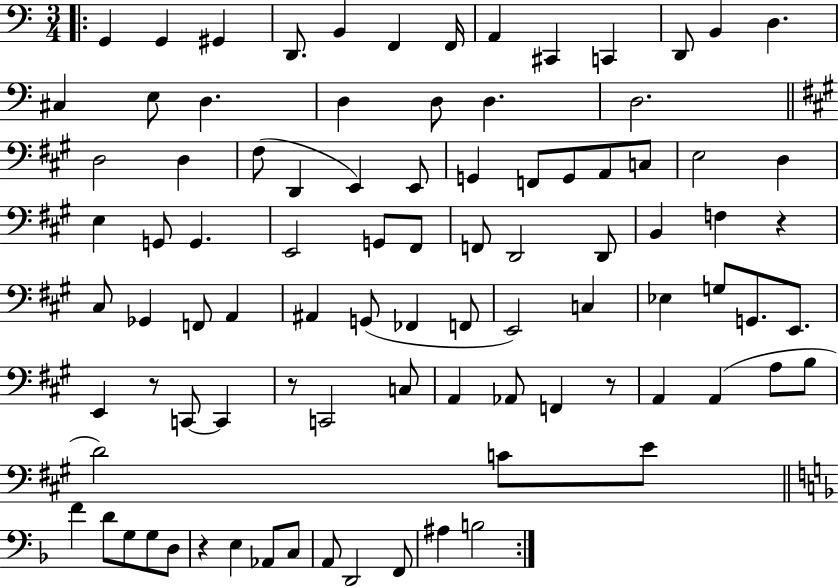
X:1
T:
M:3/4
L:1/8
K:C clef=bass
|: G,,2 G,,2 ^G,,2 | D,,3/2 B,,2 F,,2 F,,/2 | A,,2 ^C,,2 =C,,2 | D,, B,,2 D,3 |
^C,2 E, D,3 | D,2 D, D,3 | D,6 ||
K:A clef=bass
D,4 D,2 | (F, D,,2 E,,2) E,, | =G,,2 =F,, =G,, A,, =C, | E,4 D,2 |
E,2 =G,, =G,,3 | E,,4 =G,, F,, | =F,, D,,4 D,, | B,,2 =F,2 z2 |
C, _G,,2 =F,, A,,2 | ^A,,2 (=G,, _F,,2 =F,, | E,,4) =C,2 | _E,2 =G, =G,,3/2 =E,,3/2 |
E,,2 z =C,,- =C,,2 | z =C,,4 =C, | A,,2 _A,, =F,,2 z | A,,2 (A,,2 A, B, |
D4) =C E ||
K:F clef=bass
F2 D G, G, D, | z2 E,2 _A,, C, | A,, D,,4 F,, | ^A,2 =B,4 :|